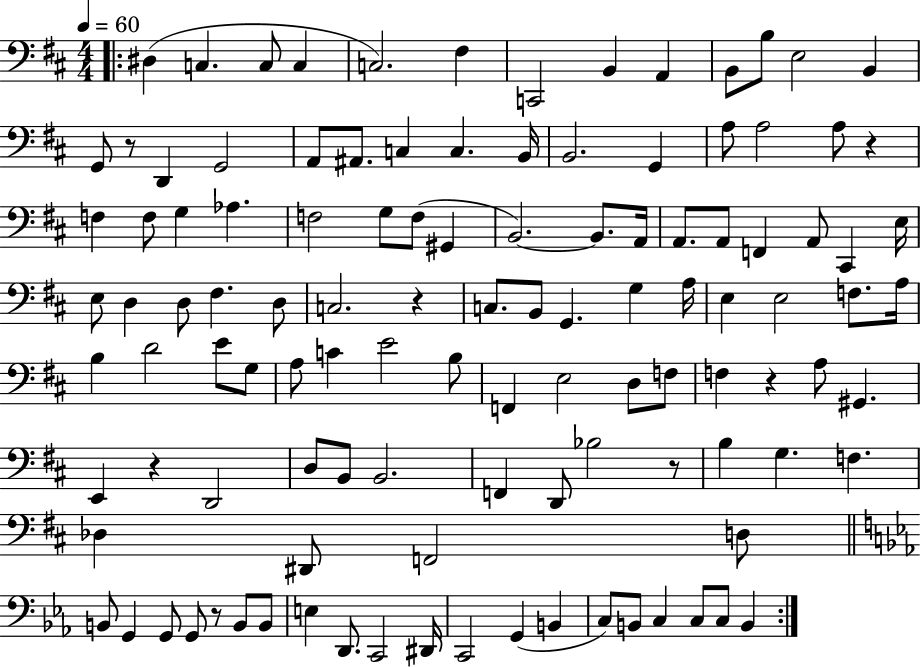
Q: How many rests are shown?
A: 7